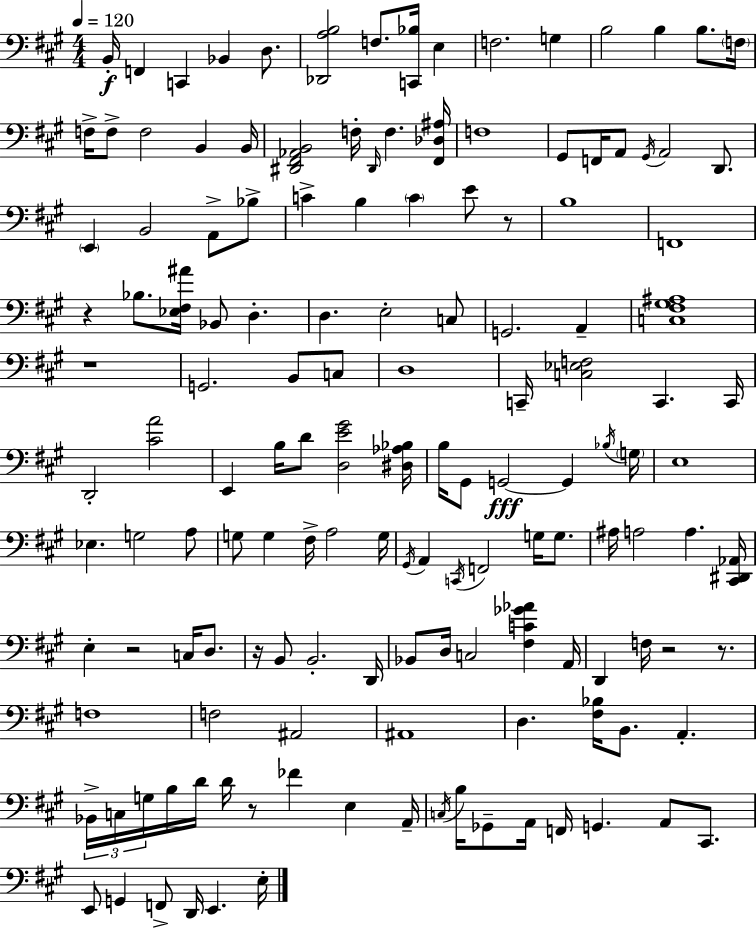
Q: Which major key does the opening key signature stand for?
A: A major